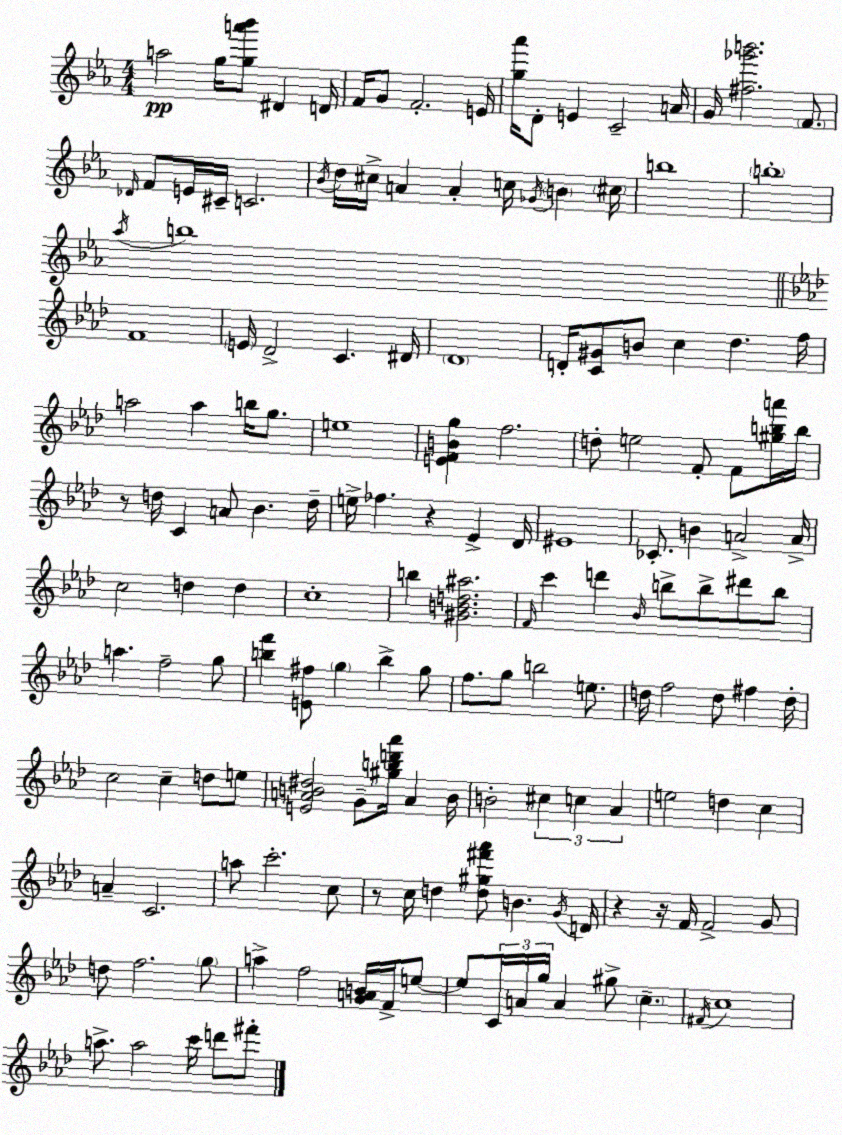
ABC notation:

X:1
T:
M:4/4
L:1/8
K:Cm
!pp!=a4 g/2 [g=a'b'] ^D2 =D/2 | F/2 G .F6 =E/2 | [ga']/2 .D =E2 !tenuto!C4 =A/2 | G/2 [^f_g'=b']6 =F3/2 |
{_D/2} F =E/2 !tenuto!^C/2 =C6 | {/B/2} d/2 !accent!^c/2 =A2 .=A2 =c/2 {/_G/2} =B2 ^c/2 | =b8 | .=b8 |
{/a/2} =b8 ||
K:Ab
F8 | =E/2 !accent!D4 C3 ^D/2 | D8 | .=D/2 [C^G] =B c2 _d3 f/2 |
=a4 =a2 =b/2 g3/2 | =e8 | [=EF=Bg]2 f6 | .=d =e4 .F F [^g=b=a']/2 =b/2 |
z =d/2 C2 =A B3 !tenuto!=d/2 | !accent!=e/2 _f3 z2 !accent!_E2 D/2 | ^E8 | ._C3/2 =B2 !accent!=A4 !accent!=A/2 |
c4 =d2 =d2 | .c8 | =b2 [^G=B=d^a]6 | {F/2} c'2 =d'2 {B/2} !accent!=b !accent!=b ^d' =b |
=a3 !tenuto!f4 g | [=bf']2 [=E^f] g2 !accent!=b2 g | f3/2 g =b4 =e3/2 | =d/2 f4 =d ^f2 .=d/2 |
c4 !tenuto!c2 =d =e | [=E=A=B^d]4 !tenuto!G [^g=b=d'_a']/2 =A2 =B/2 | .=B4 (3^c2 =c2 A2 | =e4 =d2 c2 |
!tenuto!=A2 C6 | =a .c'6 c | z c/2 =d2 [=d^g^f'a'] =B3 {/=G/2} =D/2 | z2 z/2 F/2 !accent!F4 G |
=d f6 g | !accent!=a2 f4 [G=A=B]/2 !accent!F/2 =e- | =e (3C/2 =A/2 g/2 =A2 !accent!^g !tenuto!c3 | {/^F/2} c8 |
!accent!=a3/2 =a4 c'/2 =d' .^f' |]